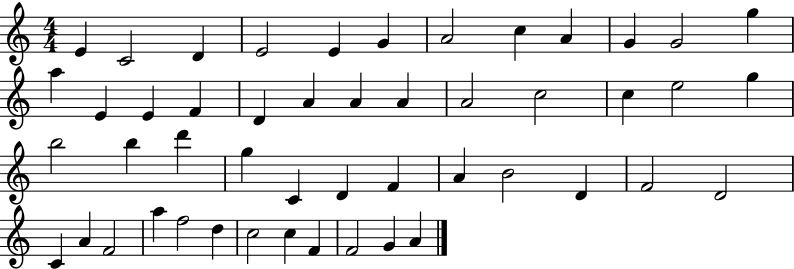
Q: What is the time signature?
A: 4/4